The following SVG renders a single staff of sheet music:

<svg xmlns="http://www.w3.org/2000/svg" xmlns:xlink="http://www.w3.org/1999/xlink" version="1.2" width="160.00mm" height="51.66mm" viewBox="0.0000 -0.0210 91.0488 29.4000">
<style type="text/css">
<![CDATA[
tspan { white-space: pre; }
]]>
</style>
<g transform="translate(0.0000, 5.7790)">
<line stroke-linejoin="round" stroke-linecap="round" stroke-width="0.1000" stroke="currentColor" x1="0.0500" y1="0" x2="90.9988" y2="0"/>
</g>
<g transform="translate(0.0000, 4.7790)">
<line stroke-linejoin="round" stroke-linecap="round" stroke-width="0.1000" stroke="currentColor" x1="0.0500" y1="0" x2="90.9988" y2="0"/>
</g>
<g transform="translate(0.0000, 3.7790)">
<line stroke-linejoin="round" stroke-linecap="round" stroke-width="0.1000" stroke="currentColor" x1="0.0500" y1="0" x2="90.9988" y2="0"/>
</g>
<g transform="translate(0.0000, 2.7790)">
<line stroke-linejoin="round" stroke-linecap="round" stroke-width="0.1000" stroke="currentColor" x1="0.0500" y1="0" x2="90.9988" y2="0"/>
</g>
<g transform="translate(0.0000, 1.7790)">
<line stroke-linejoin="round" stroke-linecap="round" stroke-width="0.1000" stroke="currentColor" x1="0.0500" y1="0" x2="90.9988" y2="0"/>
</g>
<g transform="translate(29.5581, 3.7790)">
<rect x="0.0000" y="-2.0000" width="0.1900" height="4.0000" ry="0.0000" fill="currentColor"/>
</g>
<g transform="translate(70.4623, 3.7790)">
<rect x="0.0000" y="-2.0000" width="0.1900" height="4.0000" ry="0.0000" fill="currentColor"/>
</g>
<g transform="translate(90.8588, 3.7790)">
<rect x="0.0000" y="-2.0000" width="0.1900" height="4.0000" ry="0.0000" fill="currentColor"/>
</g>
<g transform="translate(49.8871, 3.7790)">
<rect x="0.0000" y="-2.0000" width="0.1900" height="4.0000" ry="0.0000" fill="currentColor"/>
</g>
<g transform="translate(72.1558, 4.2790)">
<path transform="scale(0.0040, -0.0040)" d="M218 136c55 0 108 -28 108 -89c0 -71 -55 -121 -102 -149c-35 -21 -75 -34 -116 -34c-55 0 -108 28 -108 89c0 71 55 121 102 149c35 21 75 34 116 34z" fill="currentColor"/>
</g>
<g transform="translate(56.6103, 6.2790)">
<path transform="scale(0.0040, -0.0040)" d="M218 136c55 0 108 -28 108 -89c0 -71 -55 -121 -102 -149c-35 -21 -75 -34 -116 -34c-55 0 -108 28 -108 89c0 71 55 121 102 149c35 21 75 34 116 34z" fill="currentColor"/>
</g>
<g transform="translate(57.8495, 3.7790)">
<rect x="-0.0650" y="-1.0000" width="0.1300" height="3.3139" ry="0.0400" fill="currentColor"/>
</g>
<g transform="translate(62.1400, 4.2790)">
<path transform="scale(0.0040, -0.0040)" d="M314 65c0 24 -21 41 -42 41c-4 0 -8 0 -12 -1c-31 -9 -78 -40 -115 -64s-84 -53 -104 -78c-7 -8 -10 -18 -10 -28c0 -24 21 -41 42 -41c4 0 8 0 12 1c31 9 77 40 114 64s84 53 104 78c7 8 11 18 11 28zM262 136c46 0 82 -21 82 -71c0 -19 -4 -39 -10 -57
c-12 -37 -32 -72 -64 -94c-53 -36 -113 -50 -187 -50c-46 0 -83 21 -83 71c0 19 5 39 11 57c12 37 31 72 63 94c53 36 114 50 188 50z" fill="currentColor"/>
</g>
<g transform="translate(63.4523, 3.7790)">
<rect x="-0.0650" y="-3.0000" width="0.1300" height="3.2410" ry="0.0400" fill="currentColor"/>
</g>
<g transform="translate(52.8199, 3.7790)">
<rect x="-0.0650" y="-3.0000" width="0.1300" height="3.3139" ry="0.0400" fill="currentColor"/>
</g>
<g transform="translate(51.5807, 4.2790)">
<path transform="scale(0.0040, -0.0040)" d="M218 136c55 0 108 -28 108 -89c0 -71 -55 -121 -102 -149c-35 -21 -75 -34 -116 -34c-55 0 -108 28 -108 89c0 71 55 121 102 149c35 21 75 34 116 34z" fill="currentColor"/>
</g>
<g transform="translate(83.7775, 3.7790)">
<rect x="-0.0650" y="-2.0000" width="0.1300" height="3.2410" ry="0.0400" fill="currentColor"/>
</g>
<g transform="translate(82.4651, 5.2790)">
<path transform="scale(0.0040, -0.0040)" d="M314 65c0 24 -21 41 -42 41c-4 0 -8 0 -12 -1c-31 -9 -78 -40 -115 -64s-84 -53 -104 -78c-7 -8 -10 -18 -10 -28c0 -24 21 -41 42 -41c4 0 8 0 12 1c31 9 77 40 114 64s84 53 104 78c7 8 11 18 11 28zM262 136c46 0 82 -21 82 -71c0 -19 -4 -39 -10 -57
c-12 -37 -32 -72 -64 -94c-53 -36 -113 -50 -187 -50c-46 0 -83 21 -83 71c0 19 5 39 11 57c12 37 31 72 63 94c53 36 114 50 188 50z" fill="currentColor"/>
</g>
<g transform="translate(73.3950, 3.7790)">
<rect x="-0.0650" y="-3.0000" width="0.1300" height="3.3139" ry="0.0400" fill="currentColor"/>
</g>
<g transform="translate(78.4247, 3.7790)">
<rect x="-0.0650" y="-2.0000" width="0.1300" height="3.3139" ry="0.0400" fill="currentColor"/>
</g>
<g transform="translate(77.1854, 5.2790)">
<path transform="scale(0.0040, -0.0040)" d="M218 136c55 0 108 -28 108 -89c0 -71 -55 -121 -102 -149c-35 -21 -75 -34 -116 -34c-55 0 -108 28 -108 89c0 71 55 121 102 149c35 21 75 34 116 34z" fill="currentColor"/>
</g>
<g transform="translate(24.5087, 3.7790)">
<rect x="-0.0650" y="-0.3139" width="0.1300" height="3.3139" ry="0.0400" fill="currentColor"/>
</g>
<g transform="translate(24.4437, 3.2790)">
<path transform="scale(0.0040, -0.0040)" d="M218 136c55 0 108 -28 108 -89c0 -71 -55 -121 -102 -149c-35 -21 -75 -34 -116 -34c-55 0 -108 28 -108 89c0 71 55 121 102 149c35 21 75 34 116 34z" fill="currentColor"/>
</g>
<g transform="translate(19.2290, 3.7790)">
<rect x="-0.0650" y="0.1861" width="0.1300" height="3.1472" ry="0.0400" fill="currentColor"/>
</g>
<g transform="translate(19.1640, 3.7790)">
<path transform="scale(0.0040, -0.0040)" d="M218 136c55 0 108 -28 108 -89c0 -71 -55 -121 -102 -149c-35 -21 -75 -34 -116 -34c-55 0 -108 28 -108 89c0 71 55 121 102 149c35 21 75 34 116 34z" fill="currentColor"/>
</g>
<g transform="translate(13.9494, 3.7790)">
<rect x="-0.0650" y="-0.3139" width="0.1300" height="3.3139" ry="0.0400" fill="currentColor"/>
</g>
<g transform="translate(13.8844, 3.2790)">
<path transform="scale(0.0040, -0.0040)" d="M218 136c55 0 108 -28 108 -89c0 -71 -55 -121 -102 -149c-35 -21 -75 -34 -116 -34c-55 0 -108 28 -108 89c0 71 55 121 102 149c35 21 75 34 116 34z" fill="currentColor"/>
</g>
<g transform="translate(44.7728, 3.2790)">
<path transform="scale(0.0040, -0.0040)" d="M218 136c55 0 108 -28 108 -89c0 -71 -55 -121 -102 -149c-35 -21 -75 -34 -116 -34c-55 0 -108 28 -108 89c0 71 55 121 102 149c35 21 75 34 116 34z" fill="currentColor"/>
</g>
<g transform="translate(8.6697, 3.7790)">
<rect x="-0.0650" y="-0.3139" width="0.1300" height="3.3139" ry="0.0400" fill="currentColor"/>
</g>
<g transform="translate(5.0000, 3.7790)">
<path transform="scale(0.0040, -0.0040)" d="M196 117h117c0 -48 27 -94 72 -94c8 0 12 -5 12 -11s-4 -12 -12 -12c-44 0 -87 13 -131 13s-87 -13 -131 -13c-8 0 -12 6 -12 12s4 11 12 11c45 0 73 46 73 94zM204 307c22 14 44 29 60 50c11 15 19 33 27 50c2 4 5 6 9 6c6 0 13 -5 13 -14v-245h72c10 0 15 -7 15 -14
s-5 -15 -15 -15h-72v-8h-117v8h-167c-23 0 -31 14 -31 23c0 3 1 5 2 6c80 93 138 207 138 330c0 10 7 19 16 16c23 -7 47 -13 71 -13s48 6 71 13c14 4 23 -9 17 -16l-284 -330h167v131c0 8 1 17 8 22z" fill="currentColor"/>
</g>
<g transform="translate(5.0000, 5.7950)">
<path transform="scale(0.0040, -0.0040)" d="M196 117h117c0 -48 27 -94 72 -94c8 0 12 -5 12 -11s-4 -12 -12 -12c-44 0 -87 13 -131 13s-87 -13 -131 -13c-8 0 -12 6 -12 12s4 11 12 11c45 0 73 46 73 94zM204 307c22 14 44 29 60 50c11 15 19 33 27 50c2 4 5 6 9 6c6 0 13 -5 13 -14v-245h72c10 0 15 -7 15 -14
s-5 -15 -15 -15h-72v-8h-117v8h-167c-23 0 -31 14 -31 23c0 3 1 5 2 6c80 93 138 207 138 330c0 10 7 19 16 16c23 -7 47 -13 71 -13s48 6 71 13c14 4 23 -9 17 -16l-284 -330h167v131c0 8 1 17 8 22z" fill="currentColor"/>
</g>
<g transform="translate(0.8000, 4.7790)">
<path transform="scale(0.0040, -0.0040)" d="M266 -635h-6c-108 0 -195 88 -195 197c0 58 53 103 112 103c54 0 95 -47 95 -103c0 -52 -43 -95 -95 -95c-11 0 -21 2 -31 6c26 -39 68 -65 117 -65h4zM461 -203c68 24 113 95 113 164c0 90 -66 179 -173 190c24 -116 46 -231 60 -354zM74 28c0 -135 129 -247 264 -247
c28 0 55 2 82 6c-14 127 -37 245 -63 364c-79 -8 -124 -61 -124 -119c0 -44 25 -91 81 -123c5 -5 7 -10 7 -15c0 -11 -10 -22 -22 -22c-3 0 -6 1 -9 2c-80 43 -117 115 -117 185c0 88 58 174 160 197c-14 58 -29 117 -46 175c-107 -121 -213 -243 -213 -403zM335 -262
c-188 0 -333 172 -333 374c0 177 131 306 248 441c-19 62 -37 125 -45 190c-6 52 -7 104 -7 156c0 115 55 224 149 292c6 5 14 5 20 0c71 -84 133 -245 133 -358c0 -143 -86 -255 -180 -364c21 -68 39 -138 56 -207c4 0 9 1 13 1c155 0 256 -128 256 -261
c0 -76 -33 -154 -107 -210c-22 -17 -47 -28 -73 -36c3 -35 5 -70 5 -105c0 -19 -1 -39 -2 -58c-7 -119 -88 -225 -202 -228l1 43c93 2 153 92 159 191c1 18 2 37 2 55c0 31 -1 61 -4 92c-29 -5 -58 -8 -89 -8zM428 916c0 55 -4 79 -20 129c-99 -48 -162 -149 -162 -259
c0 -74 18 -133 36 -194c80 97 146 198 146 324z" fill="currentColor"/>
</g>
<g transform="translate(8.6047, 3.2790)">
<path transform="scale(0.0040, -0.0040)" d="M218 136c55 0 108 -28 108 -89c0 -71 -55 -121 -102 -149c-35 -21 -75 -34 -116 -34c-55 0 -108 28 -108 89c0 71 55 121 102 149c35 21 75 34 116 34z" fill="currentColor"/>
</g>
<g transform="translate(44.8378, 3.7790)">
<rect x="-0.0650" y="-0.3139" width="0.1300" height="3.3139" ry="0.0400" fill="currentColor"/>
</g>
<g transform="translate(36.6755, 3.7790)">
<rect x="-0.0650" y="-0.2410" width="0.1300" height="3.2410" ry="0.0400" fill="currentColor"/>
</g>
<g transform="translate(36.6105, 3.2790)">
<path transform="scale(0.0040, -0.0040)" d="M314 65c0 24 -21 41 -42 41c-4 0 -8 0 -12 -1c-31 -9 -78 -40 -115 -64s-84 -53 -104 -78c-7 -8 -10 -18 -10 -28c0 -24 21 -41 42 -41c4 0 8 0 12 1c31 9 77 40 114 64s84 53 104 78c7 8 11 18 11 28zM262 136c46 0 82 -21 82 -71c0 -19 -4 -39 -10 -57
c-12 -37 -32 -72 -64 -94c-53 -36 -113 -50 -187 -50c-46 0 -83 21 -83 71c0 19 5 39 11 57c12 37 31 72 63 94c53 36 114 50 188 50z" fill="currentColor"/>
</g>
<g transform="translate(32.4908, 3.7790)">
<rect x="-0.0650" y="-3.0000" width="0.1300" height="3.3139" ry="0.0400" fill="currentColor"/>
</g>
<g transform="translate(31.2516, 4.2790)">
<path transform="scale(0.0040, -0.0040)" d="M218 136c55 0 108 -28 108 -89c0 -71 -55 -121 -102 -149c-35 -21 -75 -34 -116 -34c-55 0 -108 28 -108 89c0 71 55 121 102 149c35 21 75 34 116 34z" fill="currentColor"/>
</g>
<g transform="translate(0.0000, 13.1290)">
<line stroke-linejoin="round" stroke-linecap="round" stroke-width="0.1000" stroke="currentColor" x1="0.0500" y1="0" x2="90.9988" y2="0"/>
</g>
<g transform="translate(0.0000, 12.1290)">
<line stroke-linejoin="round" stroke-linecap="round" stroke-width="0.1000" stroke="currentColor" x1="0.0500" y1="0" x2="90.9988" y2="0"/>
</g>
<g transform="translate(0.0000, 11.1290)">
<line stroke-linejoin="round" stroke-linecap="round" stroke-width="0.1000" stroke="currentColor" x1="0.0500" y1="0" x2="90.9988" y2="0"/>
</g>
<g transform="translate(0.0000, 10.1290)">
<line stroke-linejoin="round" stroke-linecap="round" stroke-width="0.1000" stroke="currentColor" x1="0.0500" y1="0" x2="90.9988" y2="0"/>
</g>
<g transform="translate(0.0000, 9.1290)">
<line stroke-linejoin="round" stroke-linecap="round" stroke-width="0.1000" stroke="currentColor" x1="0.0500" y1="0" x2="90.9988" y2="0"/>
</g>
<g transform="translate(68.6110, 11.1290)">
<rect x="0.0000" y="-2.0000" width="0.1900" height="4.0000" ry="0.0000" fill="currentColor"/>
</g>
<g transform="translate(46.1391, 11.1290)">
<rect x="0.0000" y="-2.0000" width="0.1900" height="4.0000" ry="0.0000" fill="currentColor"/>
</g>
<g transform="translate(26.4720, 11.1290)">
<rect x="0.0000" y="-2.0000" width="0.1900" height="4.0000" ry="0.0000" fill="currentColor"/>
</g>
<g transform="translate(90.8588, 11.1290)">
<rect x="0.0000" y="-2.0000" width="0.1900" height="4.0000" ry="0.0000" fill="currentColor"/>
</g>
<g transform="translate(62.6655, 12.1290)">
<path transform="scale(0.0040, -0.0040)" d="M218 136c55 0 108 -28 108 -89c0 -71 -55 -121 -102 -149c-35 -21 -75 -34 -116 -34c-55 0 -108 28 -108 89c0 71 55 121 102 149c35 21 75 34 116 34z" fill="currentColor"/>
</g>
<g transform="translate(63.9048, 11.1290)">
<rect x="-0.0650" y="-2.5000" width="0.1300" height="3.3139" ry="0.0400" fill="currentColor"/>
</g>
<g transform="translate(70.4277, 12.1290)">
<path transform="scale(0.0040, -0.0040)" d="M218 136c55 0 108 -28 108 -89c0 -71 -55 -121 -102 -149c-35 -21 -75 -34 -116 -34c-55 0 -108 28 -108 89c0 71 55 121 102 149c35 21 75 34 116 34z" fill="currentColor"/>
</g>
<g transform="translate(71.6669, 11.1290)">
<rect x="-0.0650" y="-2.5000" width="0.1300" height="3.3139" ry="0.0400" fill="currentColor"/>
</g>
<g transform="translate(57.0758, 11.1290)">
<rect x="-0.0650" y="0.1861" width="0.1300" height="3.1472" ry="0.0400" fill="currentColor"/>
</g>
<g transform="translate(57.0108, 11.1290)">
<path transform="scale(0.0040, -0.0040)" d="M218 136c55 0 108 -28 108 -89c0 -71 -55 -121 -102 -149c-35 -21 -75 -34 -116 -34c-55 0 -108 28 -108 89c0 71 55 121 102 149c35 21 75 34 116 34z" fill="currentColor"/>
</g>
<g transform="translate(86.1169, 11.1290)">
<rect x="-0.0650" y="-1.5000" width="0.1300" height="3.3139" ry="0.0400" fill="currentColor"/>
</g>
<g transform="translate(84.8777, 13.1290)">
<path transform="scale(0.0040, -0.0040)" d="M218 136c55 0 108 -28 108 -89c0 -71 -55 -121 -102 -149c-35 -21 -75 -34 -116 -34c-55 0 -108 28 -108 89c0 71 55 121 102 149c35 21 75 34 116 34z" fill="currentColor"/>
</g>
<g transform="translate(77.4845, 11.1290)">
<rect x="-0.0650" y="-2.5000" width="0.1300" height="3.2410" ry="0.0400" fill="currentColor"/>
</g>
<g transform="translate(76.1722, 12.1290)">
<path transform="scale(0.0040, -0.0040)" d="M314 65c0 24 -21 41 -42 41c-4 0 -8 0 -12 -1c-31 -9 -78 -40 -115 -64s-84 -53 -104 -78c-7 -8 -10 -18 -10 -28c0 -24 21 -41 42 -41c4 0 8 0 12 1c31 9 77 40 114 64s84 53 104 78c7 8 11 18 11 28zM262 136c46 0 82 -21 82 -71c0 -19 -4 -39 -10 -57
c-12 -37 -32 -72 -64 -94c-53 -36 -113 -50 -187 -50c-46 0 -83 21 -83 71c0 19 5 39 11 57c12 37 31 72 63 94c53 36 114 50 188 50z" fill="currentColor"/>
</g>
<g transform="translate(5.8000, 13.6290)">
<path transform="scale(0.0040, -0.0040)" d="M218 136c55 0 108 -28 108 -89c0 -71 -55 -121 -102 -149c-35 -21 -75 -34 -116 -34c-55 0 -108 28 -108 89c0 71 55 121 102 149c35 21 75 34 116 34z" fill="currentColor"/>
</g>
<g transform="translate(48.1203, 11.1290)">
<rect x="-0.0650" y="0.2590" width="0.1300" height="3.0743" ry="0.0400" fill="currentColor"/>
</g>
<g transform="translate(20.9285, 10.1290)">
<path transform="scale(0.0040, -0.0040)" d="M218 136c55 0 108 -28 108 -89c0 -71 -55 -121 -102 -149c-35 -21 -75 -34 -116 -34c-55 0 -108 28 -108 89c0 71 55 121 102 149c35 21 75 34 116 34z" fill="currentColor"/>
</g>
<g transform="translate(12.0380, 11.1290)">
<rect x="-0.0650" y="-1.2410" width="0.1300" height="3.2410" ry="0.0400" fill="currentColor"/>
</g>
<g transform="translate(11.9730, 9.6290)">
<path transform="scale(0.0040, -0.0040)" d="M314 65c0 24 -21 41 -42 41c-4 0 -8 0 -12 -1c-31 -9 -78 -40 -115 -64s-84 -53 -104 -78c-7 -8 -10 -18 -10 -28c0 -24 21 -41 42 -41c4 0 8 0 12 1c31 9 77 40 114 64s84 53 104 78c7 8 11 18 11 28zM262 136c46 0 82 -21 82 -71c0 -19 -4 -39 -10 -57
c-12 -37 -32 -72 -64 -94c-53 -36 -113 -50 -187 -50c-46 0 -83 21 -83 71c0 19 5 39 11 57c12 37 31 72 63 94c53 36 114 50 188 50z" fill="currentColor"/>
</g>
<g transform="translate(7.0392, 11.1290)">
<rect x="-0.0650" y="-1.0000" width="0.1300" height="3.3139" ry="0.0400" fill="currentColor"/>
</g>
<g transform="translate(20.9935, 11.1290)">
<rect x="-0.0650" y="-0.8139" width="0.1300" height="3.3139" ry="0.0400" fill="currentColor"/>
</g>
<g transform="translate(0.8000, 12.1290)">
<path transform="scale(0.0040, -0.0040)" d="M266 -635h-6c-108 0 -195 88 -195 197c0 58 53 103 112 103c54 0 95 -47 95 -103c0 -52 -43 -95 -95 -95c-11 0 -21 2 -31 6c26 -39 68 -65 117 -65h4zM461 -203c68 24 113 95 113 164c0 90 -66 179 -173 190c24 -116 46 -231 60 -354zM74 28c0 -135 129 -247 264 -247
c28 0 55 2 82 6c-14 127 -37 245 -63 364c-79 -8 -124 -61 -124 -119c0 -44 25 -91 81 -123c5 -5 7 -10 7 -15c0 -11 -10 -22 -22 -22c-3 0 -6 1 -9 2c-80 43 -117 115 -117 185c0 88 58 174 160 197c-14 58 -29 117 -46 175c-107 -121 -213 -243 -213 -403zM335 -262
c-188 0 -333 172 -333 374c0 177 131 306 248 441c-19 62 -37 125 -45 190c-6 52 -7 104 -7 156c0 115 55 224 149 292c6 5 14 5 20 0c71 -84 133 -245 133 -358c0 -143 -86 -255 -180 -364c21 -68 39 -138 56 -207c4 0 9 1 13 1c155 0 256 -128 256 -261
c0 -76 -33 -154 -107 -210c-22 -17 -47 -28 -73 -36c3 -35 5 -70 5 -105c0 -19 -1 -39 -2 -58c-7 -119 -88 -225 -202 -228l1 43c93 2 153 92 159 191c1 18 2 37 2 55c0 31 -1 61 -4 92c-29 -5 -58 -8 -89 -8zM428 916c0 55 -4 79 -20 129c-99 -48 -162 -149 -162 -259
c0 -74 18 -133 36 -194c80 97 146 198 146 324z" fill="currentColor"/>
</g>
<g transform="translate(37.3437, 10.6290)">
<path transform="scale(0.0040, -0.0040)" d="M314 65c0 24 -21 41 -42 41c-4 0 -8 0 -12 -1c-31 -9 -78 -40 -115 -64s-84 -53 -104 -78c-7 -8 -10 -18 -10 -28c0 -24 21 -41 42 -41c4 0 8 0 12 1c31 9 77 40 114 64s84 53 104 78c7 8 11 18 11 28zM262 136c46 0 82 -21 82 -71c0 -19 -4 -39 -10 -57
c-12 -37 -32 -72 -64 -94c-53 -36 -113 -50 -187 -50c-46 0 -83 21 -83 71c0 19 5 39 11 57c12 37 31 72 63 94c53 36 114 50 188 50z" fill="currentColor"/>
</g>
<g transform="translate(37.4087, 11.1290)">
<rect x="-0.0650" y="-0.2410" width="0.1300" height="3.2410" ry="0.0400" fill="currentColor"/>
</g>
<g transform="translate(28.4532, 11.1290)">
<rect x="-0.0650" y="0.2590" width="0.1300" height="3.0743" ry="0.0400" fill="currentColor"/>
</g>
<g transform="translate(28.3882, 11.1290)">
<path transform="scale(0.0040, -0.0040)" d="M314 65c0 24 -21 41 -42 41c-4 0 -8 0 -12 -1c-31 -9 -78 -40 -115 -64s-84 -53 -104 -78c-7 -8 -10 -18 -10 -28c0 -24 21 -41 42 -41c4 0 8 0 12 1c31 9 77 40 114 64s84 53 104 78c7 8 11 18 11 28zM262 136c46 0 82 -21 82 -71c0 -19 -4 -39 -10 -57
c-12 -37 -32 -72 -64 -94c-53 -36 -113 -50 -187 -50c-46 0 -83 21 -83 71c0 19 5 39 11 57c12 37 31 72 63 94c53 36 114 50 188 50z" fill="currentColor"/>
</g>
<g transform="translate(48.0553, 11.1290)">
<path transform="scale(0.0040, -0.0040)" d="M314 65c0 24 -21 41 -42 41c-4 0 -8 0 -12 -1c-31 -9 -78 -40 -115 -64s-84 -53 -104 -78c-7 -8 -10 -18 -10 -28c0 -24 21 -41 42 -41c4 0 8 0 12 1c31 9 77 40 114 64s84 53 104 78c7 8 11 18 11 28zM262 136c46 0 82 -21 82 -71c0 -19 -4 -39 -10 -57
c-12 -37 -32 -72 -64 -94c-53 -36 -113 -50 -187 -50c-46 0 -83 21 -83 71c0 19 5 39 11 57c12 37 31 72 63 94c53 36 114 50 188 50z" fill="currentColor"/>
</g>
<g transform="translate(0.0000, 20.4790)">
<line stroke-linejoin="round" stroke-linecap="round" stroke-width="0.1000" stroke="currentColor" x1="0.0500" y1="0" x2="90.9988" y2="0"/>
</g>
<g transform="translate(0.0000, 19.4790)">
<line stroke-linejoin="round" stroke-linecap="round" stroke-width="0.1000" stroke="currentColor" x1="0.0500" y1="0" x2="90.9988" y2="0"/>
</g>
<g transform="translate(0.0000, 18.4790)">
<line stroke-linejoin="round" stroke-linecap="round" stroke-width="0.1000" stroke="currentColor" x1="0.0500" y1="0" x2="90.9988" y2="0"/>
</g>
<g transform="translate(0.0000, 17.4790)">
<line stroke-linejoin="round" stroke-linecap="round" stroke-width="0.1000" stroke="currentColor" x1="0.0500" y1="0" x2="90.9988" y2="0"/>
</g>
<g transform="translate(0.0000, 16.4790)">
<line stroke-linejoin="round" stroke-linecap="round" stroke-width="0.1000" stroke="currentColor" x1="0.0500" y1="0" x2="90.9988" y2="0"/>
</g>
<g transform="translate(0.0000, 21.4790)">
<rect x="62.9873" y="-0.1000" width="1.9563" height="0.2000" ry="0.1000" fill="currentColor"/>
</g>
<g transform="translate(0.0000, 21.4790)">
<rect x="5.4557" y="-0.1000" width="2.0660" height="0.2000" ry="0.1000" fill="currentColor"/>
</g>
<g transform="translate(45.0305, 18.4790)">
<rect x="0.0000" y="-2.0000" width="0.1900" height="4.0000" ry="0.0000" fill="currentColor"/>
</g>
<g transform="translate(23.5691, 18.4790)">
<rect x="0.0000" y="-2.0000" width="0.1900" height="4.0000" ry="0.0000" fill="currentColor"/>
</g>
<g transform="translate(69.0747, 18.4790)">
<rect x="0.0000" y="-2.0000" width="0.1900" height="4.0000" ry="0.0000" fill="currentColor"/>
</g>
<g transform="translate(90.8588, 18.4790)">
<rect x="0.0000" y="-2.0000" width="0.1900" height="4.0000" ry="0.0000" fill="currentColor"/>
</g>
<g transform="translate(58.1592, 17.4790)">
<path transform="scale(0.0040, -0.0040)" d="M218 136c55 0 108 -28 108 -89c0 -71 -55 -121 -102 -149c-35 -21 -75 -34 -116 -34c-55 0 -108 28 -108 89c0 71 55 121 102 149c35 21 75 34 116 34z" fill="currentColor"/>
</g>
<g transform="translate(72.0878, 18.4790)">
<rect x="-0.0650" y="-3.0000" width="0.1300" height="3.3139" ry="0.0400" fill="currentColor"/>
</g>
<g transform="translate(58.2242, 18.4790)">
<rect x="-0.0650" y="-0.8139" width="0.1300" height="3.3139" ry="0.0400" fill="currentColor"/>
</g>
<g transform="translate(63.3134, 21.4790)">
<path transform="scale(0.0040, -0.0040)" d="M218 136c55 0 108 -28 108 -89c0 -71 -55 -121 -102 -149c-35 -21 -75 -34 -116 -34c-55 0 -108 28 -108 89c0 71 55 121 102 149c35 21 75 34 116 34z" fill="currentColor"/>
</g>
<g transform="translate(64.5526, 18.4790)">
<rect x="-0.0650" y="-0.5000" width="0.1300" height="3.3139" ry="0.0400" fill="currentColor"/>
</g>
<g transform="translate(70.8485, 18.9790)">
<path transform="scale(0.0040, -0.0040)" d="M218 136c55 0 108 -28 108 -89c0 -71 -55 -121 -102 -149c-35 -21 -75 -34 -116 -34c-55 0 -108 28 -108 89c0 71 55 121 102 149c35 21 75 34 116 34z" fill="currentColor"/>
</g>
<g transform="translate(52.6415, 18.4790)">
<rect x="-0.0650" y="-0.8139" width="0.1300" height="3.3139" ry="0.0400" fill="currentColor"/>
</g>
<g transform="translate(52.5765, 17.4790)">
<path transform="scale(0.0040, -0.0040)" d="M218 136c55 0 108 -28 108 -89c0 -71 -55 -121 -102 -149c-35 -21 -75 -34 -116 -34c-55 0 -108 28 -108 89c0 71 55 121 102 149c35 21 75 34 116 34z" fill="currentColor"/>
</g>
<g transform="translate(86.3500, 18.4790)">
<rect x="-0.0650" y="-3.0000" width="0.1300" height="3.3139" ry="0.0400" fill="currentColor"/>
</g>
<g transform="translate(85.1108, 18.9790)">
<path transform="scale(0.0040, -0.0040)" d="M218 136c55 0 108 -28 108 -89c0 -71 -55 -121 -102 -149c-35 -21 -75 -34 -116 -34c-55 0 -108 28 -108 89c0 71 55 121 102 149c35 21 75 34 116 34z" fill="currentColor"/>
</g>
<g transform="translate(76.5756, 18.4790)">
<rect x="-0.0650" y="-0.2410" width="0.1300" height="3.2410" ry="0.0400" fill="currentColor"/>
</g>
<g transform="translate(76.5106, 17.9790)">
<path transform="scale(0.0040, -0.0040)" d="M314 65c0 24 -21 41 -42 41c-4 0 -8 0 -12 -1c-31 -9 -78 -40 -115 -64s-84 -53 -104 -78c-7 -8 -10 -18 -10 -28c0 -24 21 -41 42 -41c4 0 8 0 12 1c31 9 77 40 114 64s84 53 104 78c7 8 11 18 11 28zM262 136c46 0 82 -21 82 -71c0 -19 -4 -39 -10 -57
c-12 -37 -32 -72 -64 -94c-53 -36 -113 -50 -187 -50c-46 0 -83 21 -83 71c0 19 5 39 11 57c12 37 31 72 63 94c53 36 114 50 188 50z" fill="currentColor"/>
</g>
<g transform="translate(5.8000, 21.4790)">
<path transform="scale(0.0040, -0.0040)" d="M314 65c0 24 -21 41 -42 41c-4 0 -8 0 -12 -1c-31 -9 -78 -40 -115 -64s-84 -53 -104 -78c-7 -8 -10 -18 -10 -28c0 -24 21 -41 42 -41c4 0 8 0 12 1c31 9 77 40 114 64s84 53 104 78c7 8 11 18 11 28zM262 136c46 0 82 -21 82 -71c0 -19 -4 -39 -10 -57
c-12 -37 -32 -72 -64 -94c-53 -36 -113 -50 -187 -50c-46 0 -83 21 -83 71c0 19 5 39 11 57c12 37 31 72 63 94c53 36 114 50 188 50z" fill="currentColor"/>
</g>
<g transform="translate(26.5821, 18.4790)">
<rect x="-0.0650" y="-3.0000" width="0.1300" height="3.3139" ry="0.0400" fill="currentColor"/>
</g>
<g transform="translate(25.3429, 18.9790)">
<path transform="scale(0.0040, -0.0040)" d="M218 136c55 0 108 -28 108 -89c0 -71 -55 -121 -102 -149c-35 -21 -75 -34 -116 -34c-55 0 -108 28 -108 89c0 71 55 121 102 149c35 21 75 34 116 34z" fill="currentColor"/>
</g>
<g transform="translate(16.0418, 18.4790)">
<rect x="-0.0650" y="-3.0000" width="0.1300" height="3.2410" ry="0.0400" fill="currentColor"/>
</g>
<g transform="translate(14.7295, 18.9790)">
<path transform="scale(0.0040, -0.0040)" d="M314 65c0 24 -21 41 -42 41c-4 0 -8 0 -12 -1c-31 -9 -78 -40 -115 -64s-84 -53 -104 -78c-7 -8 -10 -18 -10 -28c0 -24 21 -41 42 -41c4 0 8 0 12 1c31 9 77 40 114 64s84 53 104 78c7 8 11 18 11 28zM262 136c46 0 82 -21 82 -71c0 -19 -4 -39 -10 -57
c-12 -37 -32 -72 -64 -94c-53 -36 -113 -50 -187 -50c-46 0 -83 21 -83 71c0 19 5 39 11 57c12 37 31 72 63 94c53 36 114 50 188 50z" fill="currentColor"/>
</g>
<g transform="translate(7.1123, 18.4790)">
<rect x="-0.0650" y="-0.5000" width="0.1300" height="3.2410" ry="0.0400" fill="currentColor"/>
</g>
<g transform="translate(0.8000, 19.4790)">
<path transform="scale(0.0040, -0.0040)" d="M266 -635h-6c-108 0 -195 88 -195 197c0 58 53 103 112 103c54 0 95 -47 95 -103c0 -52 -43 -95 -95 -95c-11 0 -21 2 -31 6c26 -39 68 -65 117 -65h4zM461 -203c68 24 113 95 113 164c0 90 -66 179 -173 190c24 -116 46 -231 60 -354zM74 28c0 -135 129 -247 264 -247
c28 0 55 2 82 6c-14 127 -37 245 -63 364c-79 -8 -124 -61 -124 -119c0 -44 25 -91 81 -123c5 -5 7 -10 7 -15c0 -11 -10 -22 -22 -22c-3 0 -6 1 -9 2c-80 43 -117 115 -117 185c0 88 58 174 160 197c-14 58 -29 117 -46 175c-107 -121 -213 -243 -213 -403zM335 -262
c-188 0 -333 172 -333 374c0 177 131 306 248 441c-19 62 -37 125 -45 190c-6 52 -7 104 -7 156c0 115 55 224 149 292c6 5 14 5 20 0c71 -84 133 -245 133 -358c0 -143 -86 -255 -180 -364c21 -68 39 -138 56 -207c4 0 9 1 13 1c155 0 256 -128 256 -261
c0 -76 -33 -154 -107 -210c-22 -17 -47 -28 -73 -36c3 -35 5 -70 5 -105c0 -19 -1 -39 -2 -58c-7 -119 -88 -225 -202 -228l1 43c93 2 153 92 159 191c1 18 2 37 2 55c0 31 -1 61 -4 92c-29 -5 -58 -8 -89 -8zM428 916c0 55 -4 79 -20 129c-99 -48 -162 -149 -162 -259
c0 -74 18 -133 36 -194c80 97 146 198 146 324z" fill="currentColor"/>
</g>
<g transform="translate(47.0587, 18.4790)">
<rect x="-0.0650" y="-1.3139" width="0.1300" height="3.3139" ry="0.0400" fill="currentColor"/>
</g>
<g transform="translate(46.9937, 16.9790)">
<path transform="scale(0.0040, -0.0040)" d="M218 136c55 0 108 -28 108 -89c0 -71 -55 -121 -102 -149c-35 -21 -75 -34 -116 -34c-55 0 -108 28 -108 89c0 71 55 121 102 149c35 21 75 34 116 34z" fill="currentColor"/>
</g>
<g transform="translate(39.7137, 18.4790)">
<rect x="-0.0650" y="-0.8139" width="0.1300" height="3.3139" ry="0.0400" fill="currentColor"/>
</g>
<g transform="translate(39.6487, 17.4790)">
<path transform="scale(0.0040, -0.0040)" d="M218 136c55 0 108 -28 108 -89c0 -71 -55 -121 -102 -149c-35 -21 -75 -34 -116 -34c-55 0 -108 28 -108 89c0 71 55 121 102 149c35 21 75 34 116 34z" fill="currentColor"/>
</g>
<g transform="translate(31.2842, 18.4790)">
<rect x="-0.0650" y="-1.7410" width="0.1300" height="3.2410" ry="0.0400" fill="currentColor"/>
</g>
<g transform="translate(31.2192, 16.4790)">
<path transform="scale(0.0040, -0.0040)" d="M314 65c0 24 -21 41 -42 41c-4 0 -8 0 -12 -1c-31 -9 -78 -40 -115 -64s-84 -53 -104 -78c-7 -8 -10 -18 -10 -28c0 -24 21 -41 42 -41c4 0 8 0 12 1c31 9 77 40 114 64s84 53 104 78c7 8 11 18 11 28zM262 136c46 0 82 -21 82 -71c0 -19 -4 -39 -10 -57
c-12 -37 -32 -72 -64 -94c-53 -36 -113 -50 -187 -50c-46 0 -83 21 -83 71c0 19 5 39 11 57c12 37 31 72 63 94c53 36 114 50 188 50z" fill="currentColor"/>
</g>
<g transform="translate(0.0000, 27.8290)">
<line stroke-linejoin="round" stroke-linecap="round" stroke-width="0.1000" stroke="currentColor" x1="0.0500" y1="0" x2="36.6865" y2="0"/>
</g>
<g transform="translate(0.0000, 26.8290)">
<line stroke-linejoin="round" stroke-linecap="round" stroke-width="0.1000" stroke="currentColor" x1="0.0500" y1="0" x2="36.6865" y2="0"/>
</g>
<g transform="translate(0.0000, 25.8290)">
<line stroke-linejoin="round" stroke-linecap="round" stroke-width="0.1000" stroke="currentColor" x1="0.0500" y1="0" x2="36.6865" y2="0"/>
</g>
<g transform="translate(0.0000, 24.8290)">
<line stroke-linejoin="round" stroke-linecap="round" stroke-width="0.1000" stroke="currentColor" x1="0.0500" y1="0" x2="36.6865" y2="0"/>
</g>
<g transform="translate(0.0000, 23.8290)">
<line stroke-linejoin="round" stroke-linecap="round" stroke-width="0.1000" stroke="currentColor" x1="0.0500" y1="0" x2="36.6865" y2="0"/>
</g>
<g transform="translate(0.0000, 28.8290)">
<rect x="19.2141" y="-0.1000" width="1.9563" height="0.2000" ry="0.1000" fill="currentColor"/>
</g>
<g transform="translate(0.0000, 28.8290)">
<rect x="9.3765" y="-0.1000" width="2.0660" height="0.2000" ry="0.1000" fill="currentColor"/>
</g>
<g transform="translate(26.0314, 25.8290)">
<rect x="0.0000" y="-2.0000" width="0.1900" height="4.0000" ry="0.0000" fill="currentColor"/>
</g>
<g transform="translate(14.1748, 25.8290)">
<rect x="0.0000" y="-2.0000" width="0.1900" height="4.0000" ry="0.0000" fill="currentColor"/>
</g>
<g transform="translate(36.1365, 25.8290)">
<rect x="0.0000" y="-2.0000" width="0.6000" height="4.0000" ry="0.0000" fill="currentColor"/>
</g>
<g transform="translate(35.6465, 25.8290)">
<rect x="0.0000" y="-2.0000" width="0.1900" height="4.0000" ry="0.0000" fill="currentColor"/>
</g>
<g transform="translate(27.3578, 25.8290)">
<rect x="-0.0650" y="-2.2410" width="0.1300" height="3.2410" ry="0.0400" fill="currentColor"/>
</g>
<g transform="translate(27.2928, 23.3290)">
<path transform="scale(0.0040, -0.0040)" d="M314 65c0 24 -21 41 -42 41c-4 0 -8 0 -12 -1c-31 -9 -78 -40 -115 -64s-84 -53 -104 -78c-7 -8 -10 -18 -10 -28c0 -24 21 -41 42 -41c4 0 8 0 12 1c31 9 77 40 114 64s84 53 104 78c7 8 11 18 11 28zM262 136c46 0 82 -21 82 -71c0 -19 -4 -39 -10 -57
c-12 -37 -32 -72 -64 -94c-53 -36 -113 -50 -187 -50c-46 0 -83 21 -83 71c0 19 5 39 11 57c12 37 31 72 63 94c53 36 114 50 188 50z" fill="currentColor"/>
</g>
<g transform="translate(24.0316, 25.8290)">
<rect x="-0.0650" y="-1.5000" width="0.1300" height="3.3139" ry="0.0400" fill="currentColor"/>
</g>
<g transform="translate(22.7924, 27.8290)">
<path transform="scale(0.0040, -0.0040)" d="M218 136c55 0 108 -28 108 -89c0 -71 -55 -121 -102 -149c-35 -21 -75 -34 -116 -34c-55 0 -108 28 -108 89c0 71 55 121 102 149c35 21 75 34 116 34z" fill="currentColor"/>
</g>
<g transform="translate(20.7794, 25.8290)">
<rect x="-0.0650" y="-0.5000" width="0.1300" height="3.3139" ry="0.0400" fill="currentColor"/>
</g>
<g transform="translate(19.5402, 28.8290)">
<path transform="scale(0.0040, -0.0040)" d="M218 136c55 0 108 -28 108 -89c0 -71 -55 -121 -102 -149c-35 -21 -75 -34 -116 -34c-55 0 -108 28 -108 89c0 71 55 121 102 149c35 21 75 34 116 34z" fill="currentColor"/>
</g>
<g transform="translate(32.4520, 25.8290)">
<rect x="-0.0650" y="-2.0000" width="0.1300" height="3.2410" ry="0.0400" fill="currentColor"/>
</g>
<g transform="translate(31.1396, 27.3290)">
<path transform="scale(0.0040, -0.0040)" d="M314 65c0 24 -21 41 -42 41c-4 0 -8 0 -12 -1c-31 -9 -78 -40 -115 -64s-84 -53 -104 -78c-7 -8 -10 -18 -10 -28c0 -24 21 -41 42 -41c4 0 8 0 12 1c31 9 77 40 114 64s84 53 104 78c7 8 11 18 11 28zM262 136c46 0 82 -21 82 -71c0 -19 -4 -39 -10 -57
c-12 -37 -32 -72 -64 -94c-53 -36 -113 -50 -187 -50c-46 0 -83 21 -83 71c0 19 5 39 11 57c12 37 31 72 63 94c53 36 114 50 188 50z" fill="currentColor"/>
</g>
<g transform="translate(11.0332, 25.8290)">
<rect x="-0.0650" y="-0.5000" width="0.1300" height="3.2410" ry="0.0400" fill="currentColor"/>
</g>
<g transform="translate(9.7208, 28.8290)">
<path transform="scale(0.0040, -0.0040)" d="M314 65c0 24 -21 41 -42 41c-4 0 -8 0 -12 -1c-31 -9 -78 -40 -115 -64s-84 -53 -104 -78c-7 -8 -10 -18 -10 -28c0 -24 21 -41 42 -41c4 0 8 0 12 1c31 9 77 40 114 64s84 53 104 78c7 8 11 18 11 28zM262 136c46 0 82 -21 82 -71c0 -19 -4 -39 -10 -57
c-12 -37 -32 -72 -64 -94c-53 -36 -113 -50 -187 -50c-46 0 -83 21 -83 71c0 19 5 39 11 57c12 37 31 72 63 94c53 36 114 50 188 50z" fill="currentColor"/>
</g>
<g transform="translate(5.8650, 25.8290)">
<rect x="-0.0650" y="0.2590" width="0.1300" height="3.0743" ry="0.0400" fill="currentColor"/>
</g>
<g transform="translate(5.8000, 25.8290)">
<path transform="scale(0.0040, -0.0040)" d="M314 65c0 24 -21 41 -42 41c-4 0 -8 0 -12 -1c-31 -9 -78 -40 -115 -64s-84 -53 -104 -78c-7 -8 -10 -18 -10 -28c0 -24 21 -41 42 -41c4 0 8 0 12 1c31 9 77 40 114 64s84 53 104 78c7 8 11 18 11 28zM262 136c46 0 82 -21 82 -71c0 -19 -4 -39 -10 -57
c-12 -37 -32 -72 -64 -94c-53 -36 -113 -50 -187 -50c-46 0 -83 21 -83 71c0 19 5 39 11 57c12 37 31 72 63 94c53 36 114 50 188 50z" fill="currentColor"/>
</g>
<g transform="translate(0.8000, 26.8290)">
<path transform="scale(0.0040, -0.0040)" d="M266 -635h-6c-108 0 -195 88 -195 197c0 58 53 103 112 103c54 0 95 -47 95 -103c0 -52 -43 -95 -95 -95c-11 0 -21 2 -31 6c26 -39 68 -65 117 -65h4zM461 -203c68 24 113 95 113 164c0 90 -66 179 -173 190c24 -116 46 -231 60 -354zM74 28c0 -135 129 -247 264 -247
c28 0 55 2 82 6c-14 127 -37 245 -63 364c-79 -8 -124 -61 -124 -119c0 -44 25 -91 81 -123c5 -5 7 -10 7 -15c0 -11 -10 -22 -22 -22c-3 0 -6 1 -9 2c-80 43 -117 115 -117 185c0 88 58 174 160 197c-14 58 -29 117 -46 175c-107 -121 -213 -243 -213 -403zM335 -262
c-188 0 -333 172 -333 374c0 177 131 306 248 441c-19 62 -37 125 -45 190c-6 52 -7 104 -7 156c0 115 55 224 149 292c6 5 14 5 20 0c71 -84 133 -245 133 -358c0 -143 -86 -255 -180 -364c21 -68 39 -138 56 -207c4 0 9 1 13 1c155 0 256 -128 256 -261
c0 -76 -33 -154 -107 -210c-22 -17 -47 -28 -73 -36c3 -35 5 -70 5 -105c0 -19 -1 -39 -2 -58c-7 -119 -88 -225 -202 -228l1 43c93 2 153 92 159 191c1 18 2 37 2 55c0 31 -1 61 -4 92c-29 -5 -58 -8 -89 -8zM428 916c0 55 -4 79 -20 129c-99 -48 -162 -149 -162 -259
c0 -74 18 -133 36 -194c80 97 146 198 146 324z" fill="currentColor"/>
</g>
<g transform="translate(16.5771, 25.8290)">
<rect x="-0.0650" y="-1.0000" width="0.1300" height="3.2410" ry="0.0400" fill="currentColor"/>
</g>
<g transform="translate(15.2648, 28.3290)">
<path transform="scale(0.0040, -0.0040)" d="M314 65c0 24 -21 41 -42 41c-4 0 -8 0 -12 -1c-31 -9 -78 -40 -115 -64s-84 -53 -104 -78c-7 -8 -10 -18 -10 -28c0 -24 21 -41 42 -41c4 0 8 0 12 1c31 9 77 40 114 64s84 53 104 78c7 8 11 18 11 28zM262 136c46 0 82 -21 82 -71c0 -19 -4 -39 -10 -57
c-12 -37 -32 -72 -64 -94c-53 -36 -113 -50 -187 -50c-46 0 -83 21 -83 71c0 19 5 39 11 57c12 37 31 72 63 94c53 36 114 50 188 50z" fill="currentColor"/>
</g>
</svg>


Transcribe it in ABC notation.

X:1
T:
M:4/4
L:1/8
K:C
c2 c2 B2 c2 | A2 c4 c2 | A2 D2 A4 | A2 F2 F4 |
D2 e4 d2 | B4 c4 | B4 B2 G2 | G2 G4 E2 |
C4 A4 | A2 f4 d2 | e2 d2 d2 C2 | A2 c4 A2 |
B4 C4 | D4 C2 E2 | g4 F4 |]